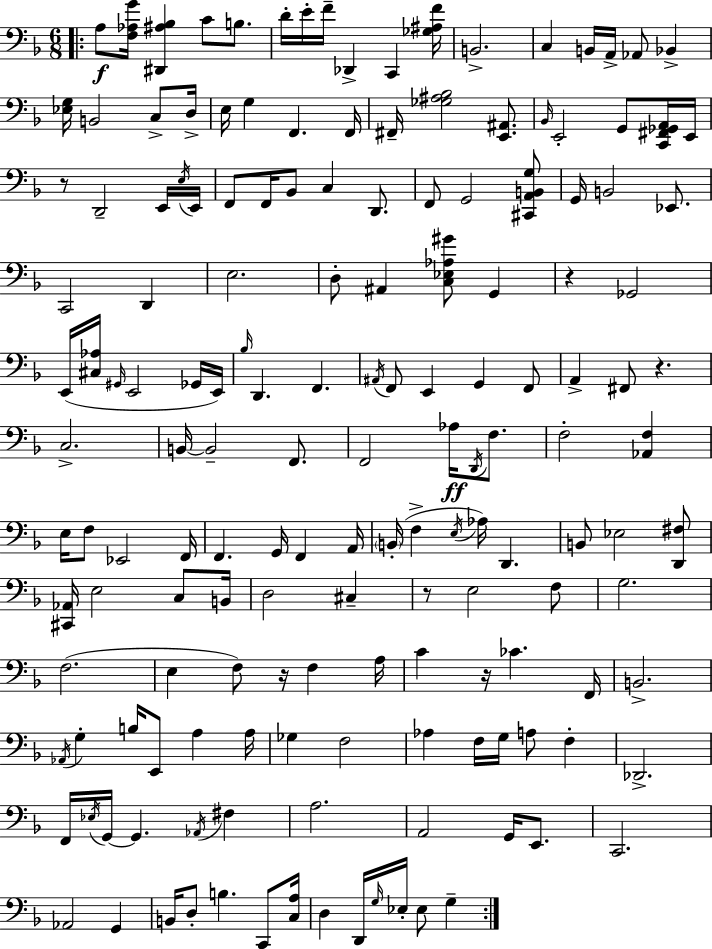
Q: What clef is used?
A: bass